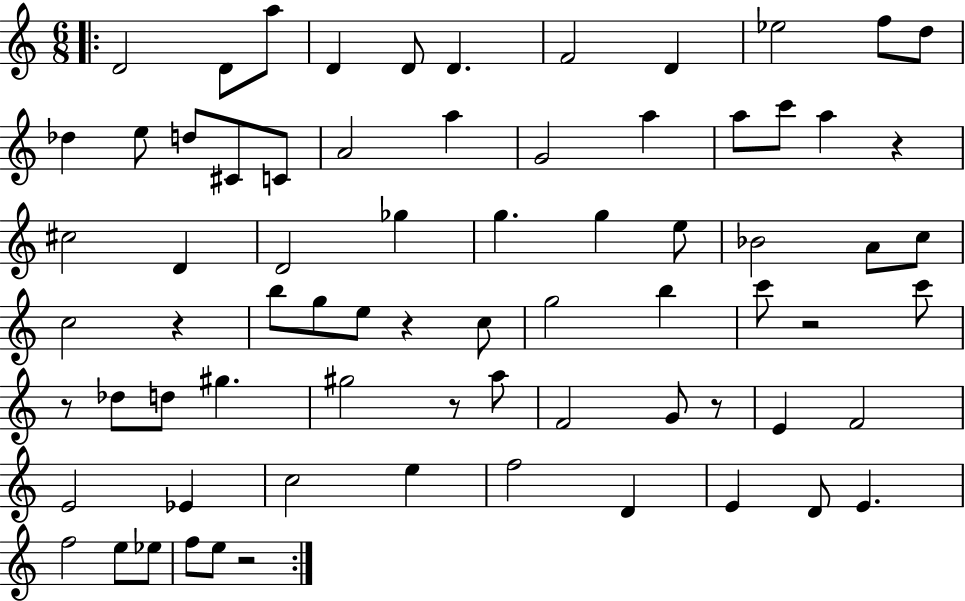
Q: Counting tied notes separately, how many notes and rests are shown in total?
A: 73